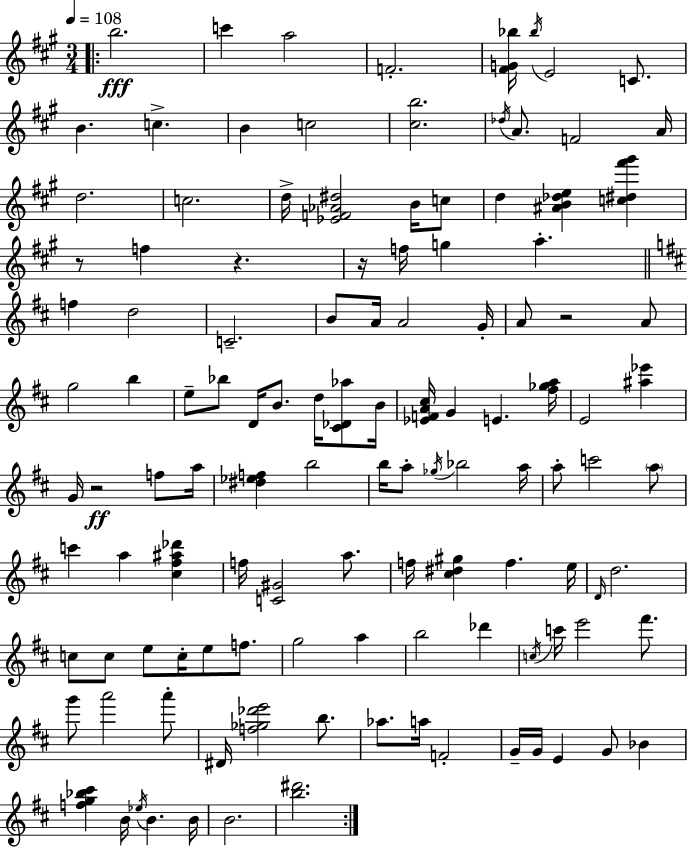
B5/h. C6/q A5/h F4/h. [F#4,G4,Bb5]/s {Bb5/s} E4/h C4/e. B4/q. C5/q. B4/q C5/h [C#5,B5]/h. {Db5/s} A4/e. F4/h A4/s D5/h. C5/h. D5/s [Eb4,F4,Ab4,D#5]/h B4/s C5/e D5/q [A#4,B4,Db5,E5]/q [C5,D#5,F#6,G#6]/q R/e F5/q R/q. R/s F5/s G5/q A5/q. F5/q D5/h C4/h. B4/e A4/s A4/h G4/s A4/e R/h A4/e G5/h B5/q E5/e Bb5/e D4/s B4/e. D5/s [C#4,Db4,Ab5]/e B4/s [Eb4,F4,A4,C#5]/s G4/q E4/q. [F#5,Gb5,A5]/s E4/h [A#5,Eb6]/q G4/s R/h F5/e A5/s [D#5,Eb5,F5]/q B5/h B5/s A5/e {Gb5/s} Bb5/h A5/s A5/e C6/h A5/e C6/q A5/q [C#5,F#5,A#5,Db6]/q F5/s [C4,G#4]/h A5/e. F5/s [C#5,D#5,G#5]/q F5/q. E5/s {D4/s} D5/h. C5/e C5/e E5/e C5/s E5/e F5/e. G5/h A5/q B5/h Db6/q {C5/s} C6/s E6/h F#6/e. G6/e A6/h A6/e D#4/s [F5,Gb5,Db6,E6]/h B5/e. Ab5/e. A5/s F4/h G4/s G4/s E4/q G4/e Bb4/q [F5,G5,Bb5,C#6]/q B4/s {Eb5/s} B4/q. B4/s B4/h. [B5,D#6]/h.